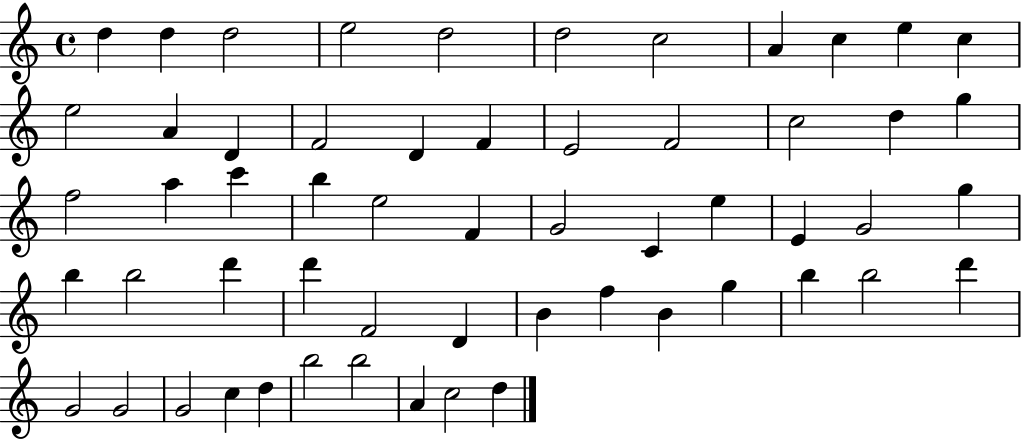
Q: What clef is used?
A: treble